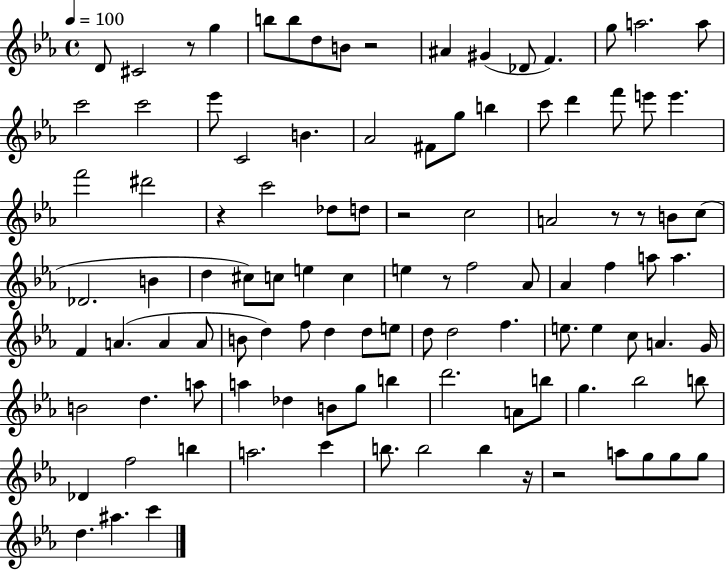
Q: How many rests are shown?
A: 9